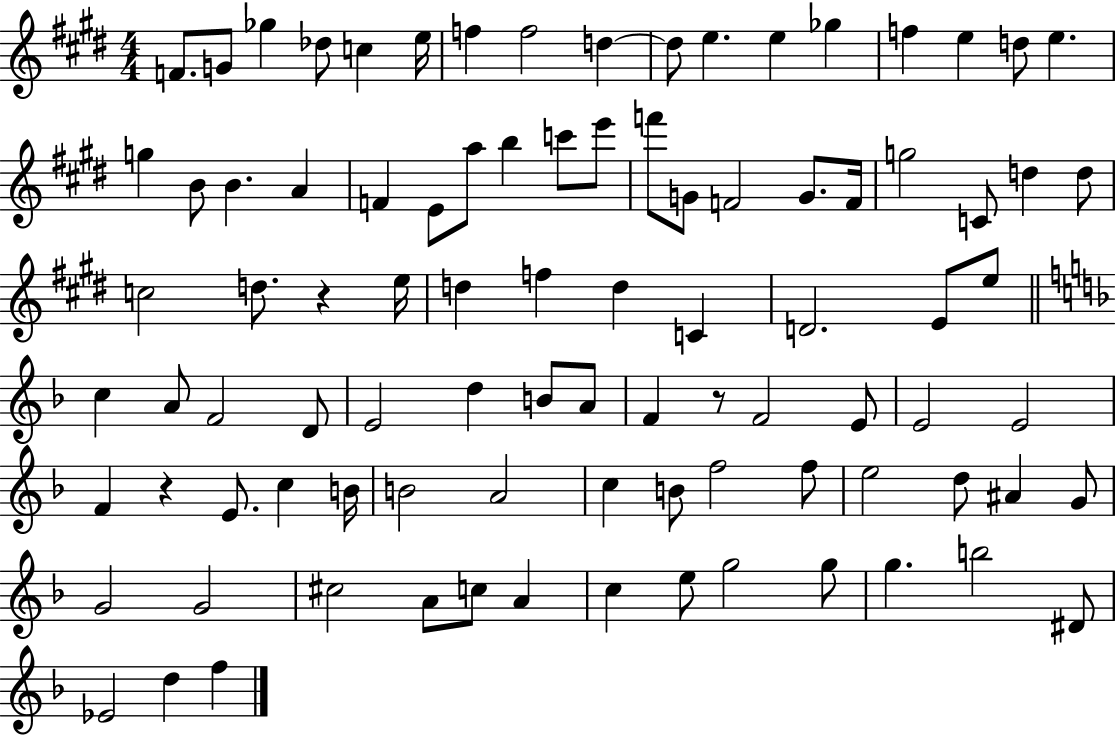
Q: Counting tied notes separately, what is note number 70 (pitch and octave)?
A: E5